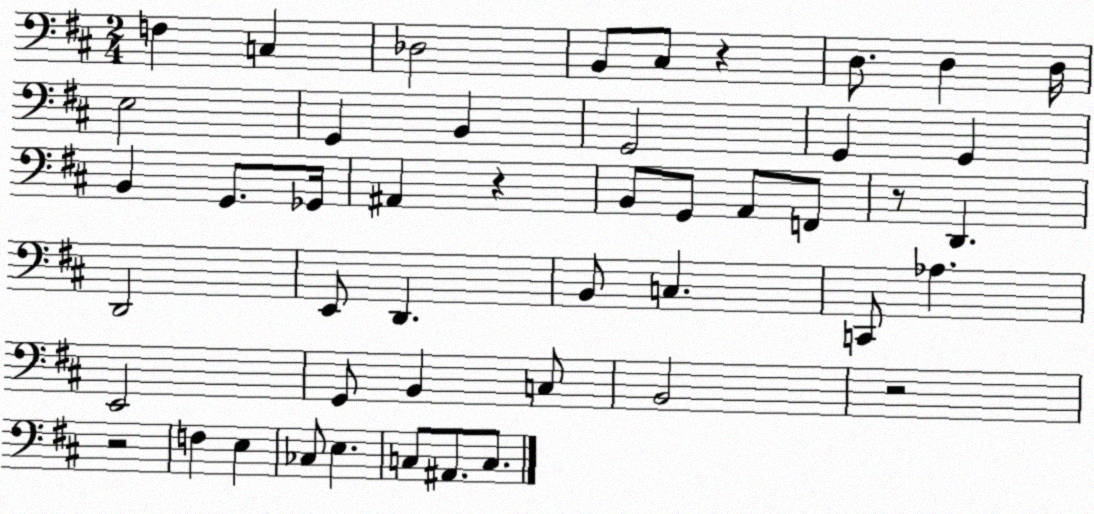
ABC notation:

X:1
T:
M:2/4
L:1/8
K:D clef=bass
=F,2 =C,2 | _D,4 | B,, C, z2 | D,3/2 D,2 D,/2 |
E,4 | G,,2 B,,2 | G,,4 | G,,2 G,,2 |
B,,2 G,,3/2 _G,,/2 | ^A,,2 z2 | B,, G,, A,, =F,, | z D,,3 |
D,,4 | E,, D,,3 | B,, =C,3 | =C,, _A,3 |
E,,4 | G,, B,,2 =C, | B,,4 | z4 |
z4 | =F,2 E,2 | _C, E,3 | =C, ^A,,3/2 =C,3/2 |]